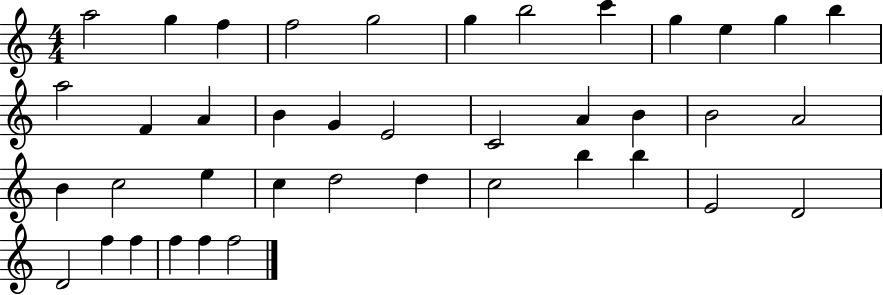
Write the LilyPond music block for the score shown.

{
  \clef treble
  \numericTimeSignature
  \time 4/4
  \key c \major
  a''2 g''4 f''4 | f''2 g''2 | g''4 b''2 c'''4 | g''4 e''4 g''4 b''4 | \break a''2 f'4 a'4 | b'4 g'4 e'2 | c'2 a'4 b'4 | b'2 a'2 | \break b'4 c''2 e''4 | c''4 d''2 d''4 | c''2 b''4 b''4 | e'2 d'2 | \break d'2 f''4 f''4 | f''4 f''4 f''2 | \bar "|."
}